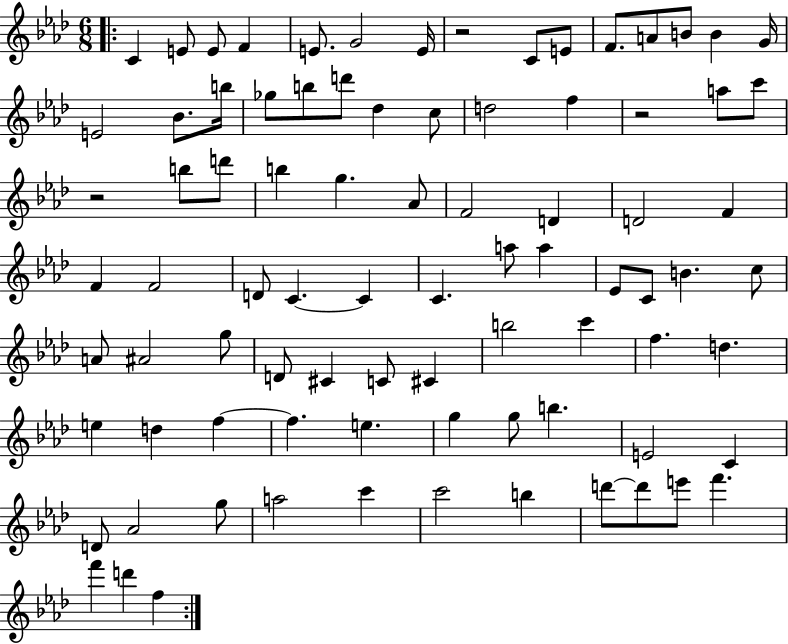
C4/q E4/e E4/e F4/q E4/e. G4/h E4/s R/h C4/e E4/e F4/e. A4/e B4/e B4/q G4/s E4/h Bb4/e. B5/s Gb5/e B5/e D6/e Db5/q C5/e D5/h F5/q R/h A5/e C6/e R/h B5/e D6/e B5/q G5/q. Ab4/e F4/h D4/q D4/h F4/q F4/q F4/h D4/e C4/q. C4/q C4/q. A5/e A5/q Eb4/e C4/e B4/q. C5/e A4/e A#4/h G5/e D4/e C#4/q C4/e C#4/q B5/h C6/q F5/q. D5/q. E5/q D5/q F5/q F5/q. E5/q. G5/q G5/e B5/q. E4/h C4/q D4/e Ab4/h G5/e A5/h C6/q C6/h B5/q D6/e D6/e E6/e F6/q. F6/q D6/q F5/q